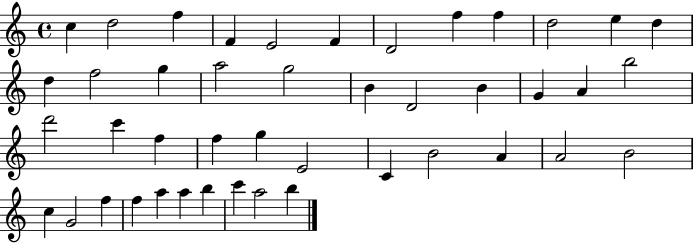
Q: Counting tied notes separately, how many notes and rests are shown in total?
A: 44